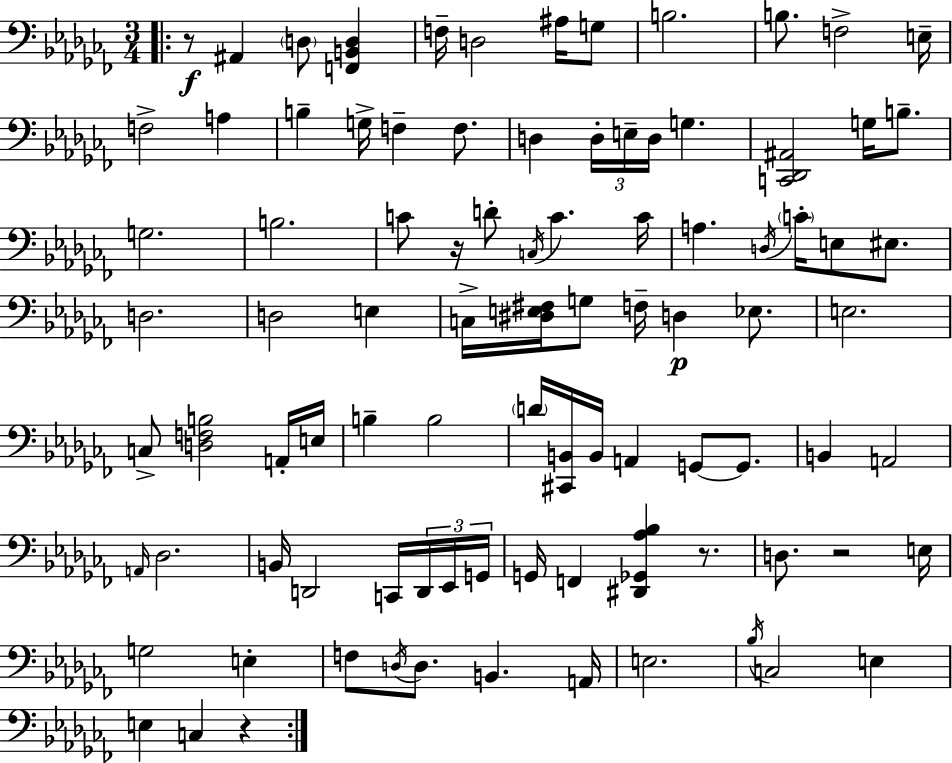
{
  \clef bass
  \numericTimeSignature
  \time 3/4
  \key aes \minor
  \repeat volta 2 { \bar ".|:" r8\f ais,4 \parenthesize d8 <f, b, d>4 | f16-- d2 ais16 g8 | b2. | b8. f2-> e16-- | \break f2-> a4 | b4-- g16-> f4-- f8. | d4 \tuplet 3/2 { d16-. e16-- d16 } g4. | <c, des, ais,>2 g16 b8.-- | \break g2. | b2. | c'8 r16 d'8-. \acciaccatura { c16 } c'4. c'16 | a4. \acciaccatura { d16 } \parenthesize c'16-. e8 eis8. | \break d2. | d2 e4 | c16-> <dis e fis>16 g8 f16-- d4\p ees8. | e2. | \break c8-> <d f b>2 a,16-. e16 | b4-- b2 | \parenthesize d'16 <cis, b,>16 b,16 a,4 g,8~ g,8. | b,4 a,2 | \break \grace { a,16 } des2. | b,16 d,2 c,16 \tuplet 3/2 { d,16 ees,16 g,16 } | g,16 f,4 <dis, ges, aes bes>4 r8. | d8. r2 e16 | \break g2 e4-. | f8 \acciaccatura { d16 } d8. b,4. a,16 | e2. | \acciaccatura { bes16 } c2 e4 | \break e4 c4 r4 | }
}